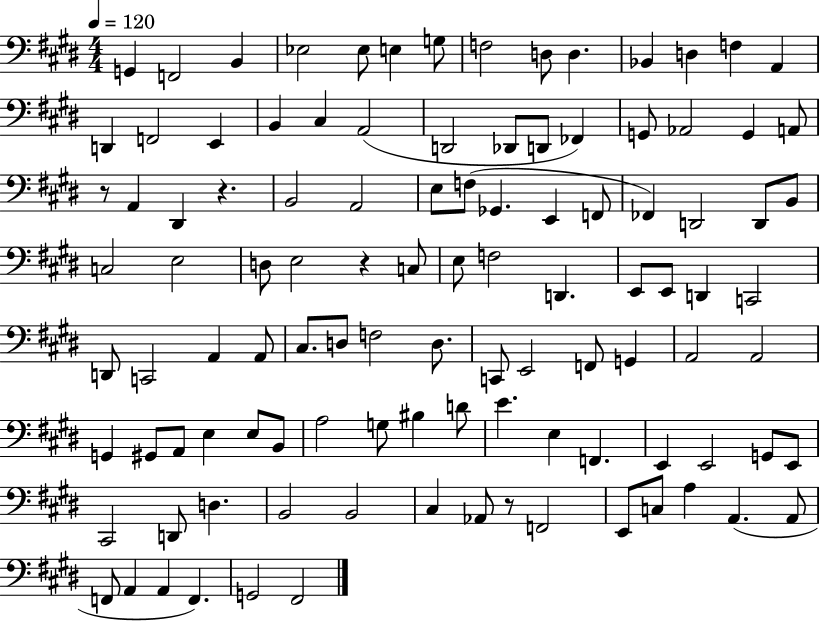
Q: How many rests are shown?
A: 4